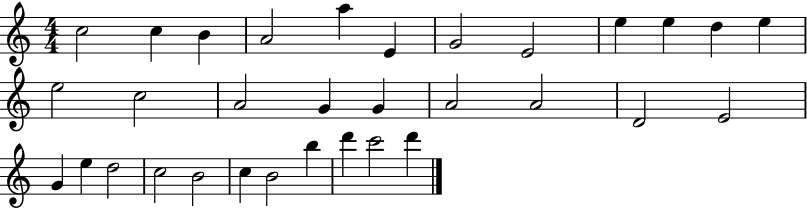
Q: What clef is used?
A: treble